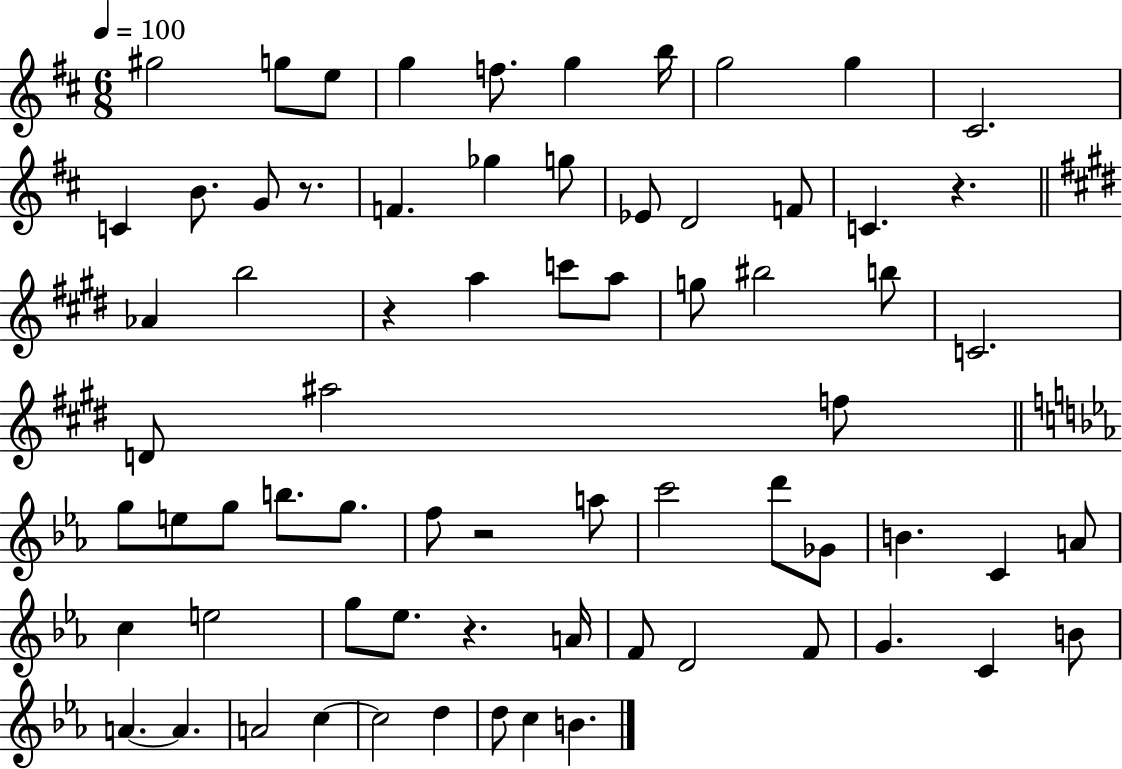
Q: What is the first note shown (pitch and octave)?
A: G#5